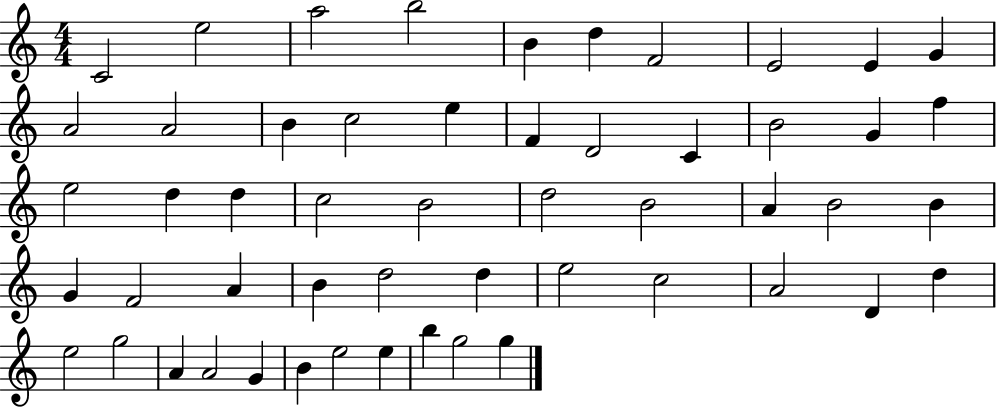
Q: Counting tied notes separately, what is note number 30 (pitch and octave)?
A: B4